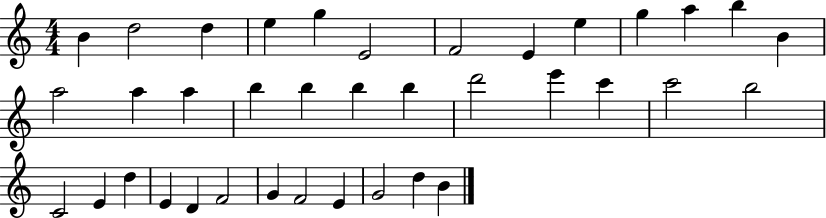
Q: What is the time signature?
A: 4/4